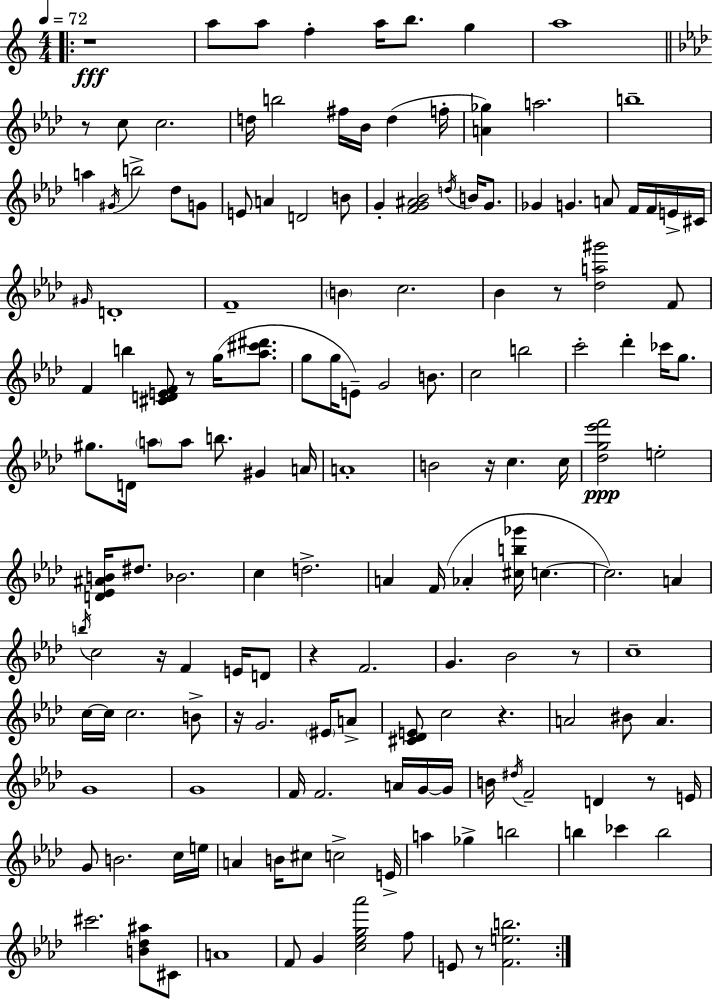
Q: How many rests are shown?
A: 12